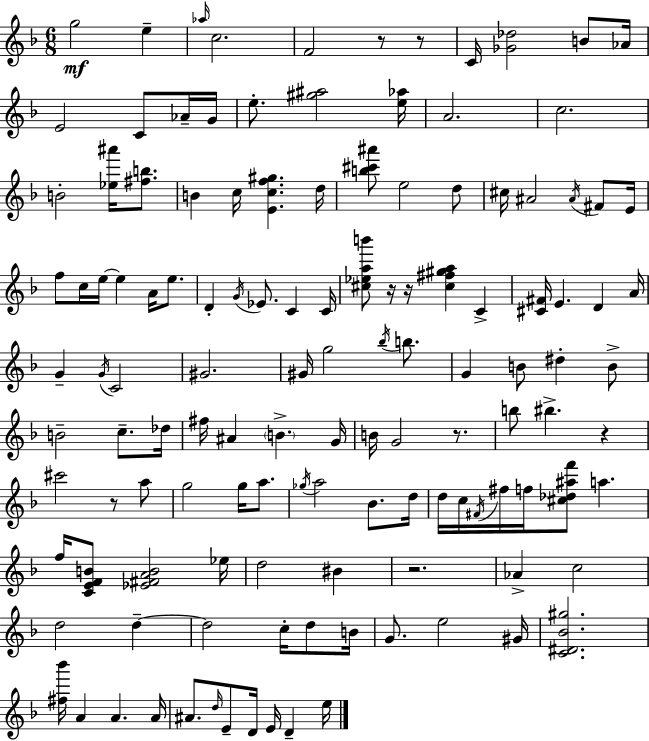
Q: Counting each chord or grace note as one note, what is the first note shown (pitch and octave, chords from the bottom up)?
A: G5